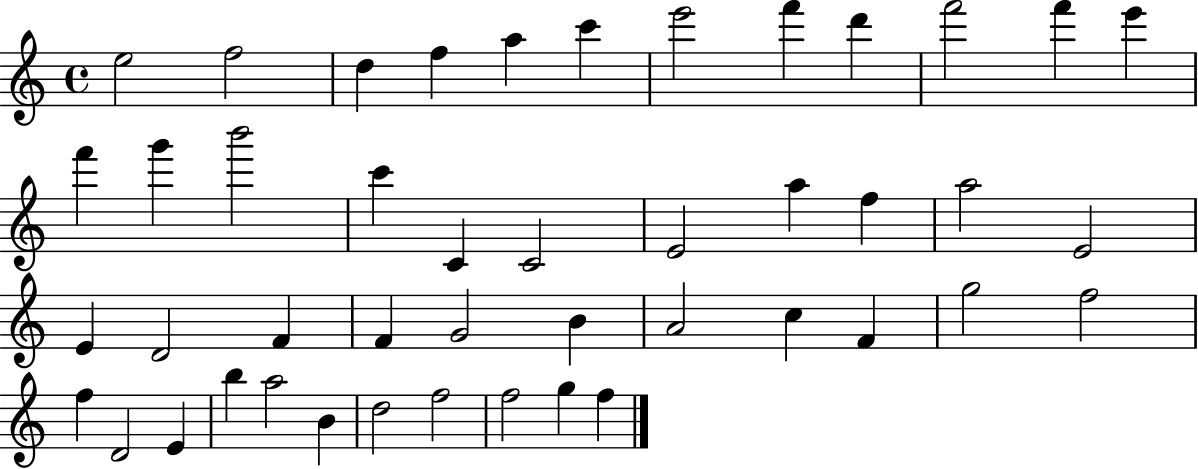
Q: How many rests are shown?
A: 0